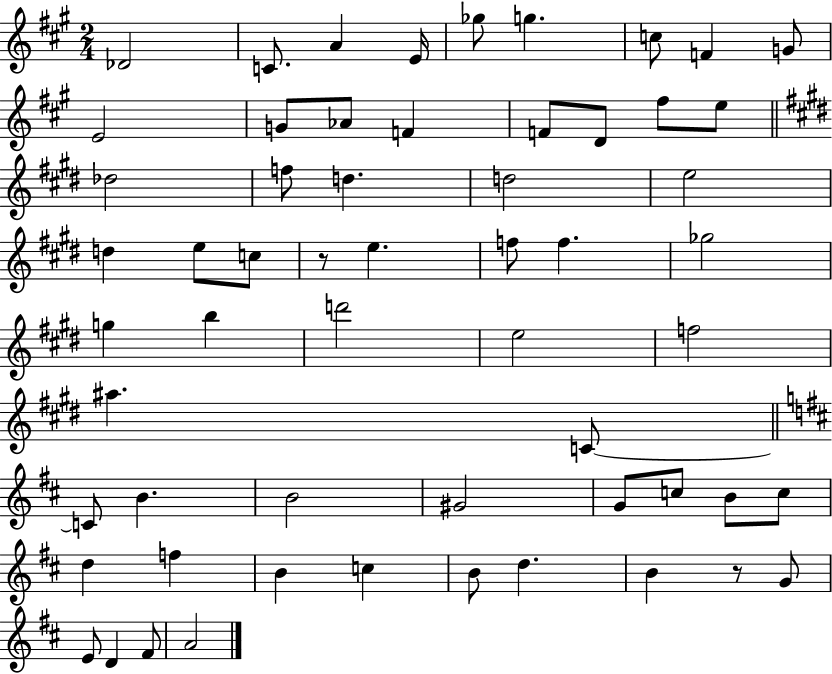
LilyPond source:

{
  \clef treble
  \numericTimeSignature
  \time 2/4
  \key a \major
  des'2 | c'8. a'4 e'16 | ges''8 g''4. | c''8 f'4 g'8 | \break e'2 | g'8 aes'8 f'4 | f'8 d'8 fis''8 e''8 | \bar "||" \break \key e \major des''2 | f''8 d''4. | d''2 | e''2 | \break d''4 e''8 c''8 | r8 e''4. | f''8 f''4. | ges''2 | \break g''4 b''4 | d'''2 | e''2 | f''2 | \break ais''4. c'8~ | \bar "||" \break \key b \minor c'8 b'4. | b'2 | gis'2 | g'8 c''8 b'8 c''8 | \break d''4 f''4 | b'4 c''4 | b'8 d''4. | b'4 r8 g'8 | \break e'8 d'4 fis'8 | a'2 | \bar "|."
}